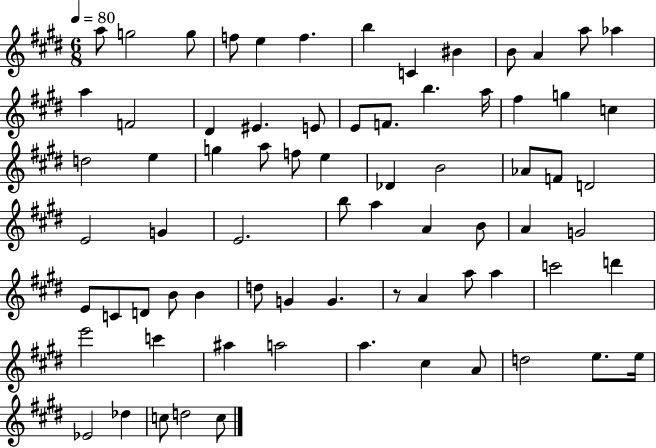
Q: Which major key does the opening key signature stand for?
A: E major